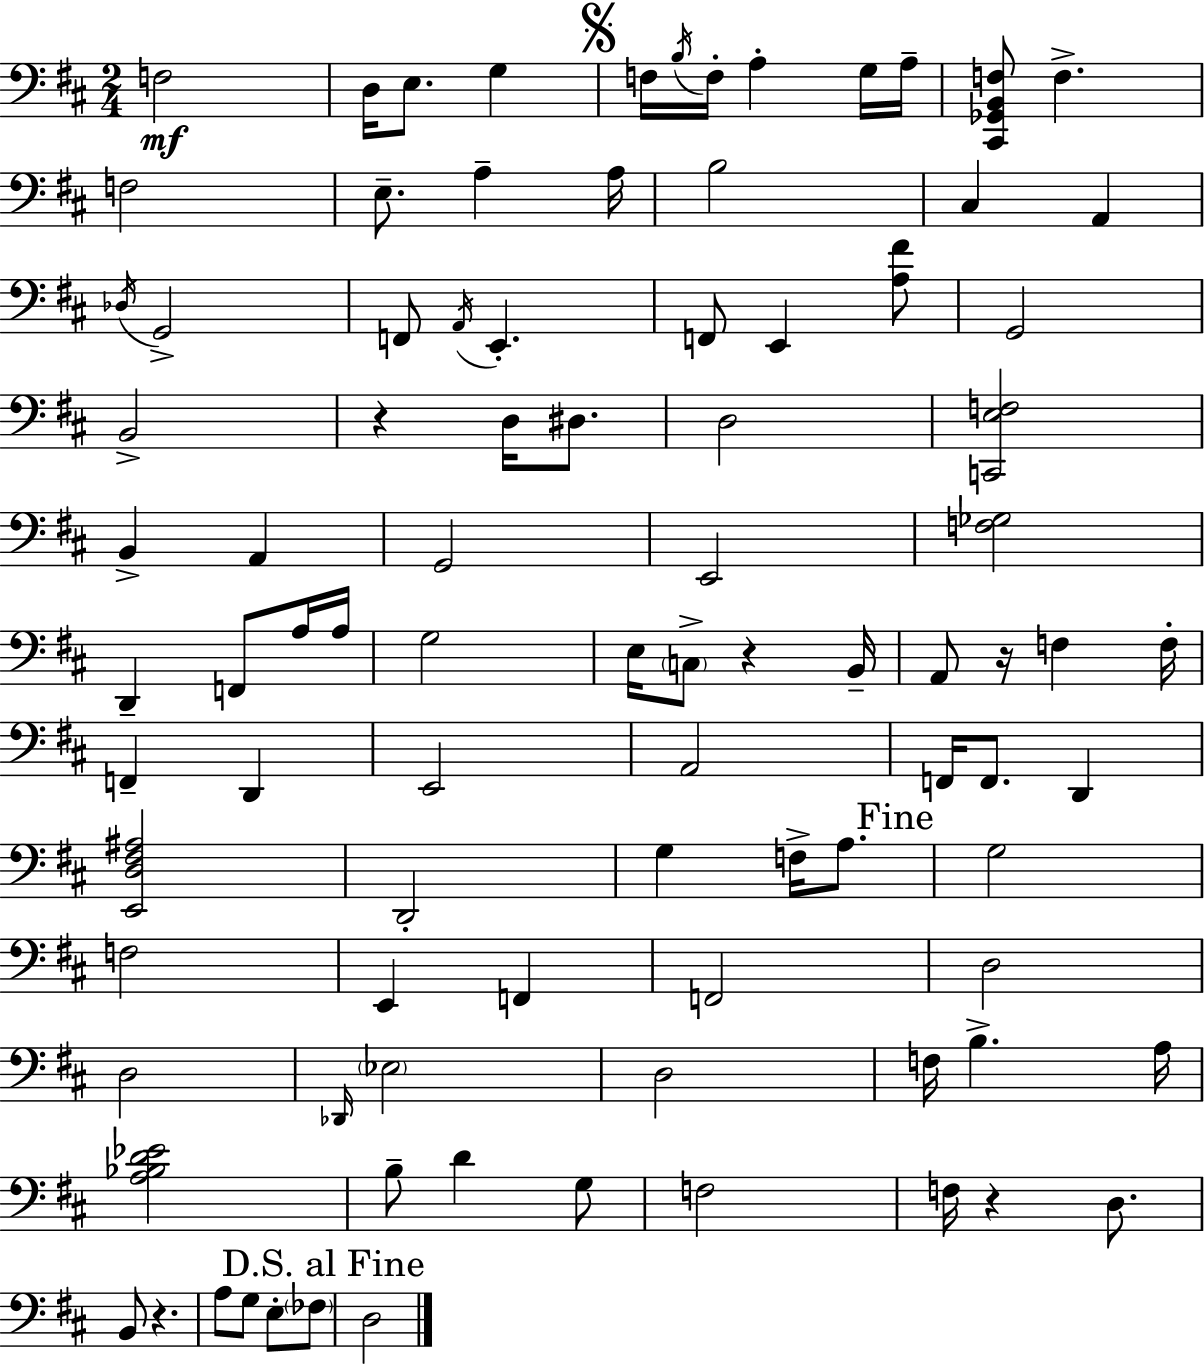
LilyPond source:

{
  \clef bass
  \numericTimeSignature
  \time 2/4
  \key d \major
  f2\mf | d16 e8. g4 | \mark \markup { \musicglyph "scripts.segno" } f16 \acciaccatura { b16 } f16-. a4-. g16 a16-- | <cis, ges, b, f>8 f4.-> | \break f2 | e8.-- a4-- a16 | b2 | cis4 a,4 | \break \acciaccatura { des16 } g,2-> | f,8 \acciaccatura { a,16 } e,4.-. | f,8 e,4 <a fis'>8 | g,2 | \break b,2-> | r4 d16 dis8. | d2 | <c, e f>2 | \break b,4-> a,4 | g,2 | e,2 | <f ges>2 | \break d,4-- f,8 a16 a16 | g2 | e16 \parenthesize c8-> r4 b,16-- | a,8 r16 f4 f16-. | \break f,4-- d,4 | e,2 | a,2 | f,16 f,8. d,4 | \break <e, d fis ais>2 | d,2-. | g4 f16-> a8. | \once \override Score.RehearsalMark.break-visibility = #begin-of-line-invisible \once \override Score.RehearsalMark.self-alignment-X = #RIGHT \mark "Fine" g2 | \break f2 | e,4 f,4 | f,2 | d2 | \break d2 | \grace { des,16 } \parenthesize ees2 | d2 | f16 b4.-> a16 | \break <a bes d' ees'>2 | b8-- d'4 g8 | f2 | f16 r4 d8. | \break b,8 r4. | a8 g8 e8-. \parenthesize fes8 | d2 | \once \override Score.RehearsalMark.break-visibility = #begin-of-line-invisible \once \override Score.RehearsalMark.self-alignment-X = #RIGHT \mark "D.S. al Fine" \bar "|."
}